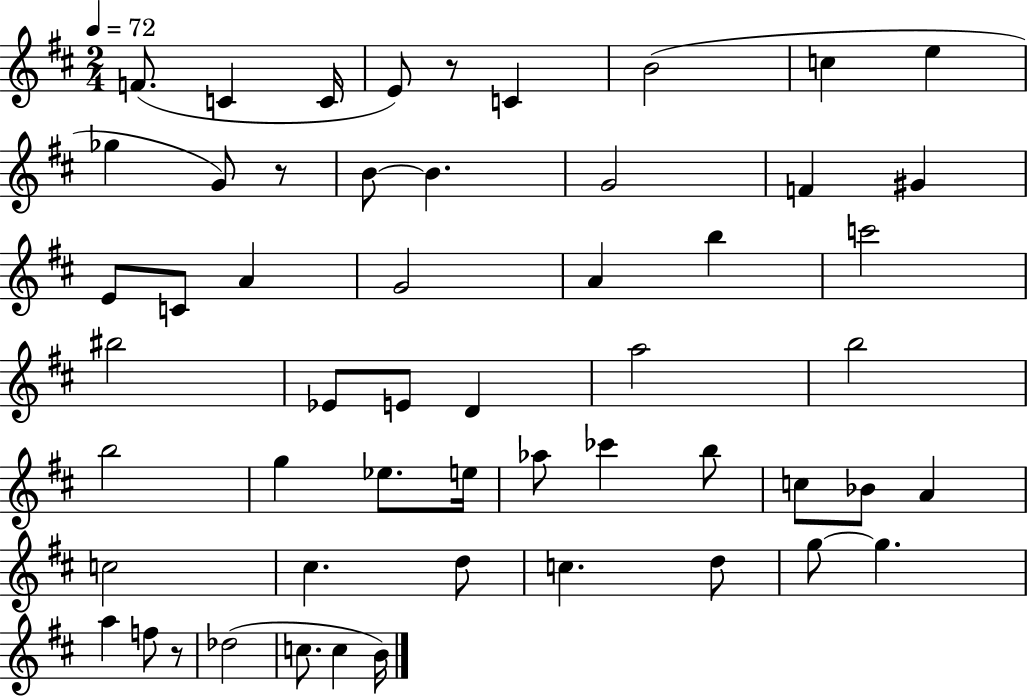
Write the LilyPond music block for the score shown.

{
  \clef treble
  \numericTimeSignature
  \time 2/4
  \key d \major
  \tempo 4 = 72
  f'8.( c'4 c'16 | e'8) r8 c'4 | b'2( | c''4 e''4 | \break ges''4 g'8) r8 | b'8~ b'4. | g'2 | f'4 gis'4 | \break e'8 c'8 a'4 | g'2 | a'4 b''4 | c'''2 | \break bis''2 | ees'8 e'8 d'4 | a''2 | b''2 | \break b''2 | g''4 ees''8. e''16 | aes''8 ces'''4 b''8 | c''8 bes'8 a'4 | \break c''2 | cis''4. d''8 | c''4. d''8 | g''8~ g''4. | \break a''4 f''8 r8 | des''2( | c''8. c''4 b'16) | \bar "|."
}